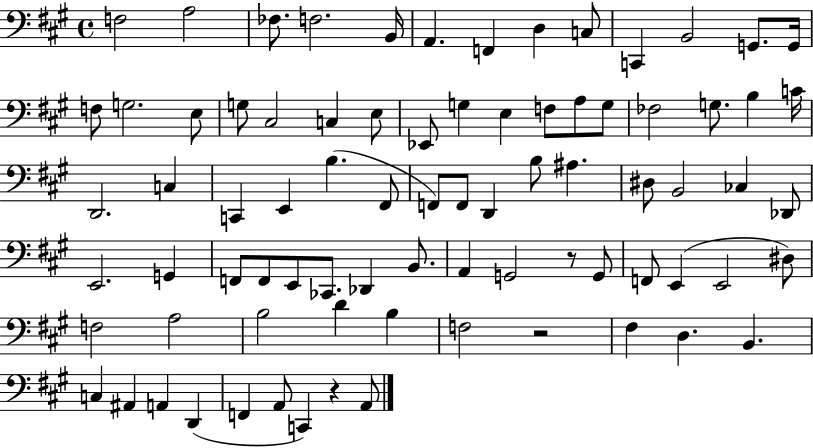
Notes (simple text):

F3/h A3/h Fb3/e. F3/h. B2/s A2/q. F2/q D3/q C3/e C2/q B2/h G2/e. G2/s F3/e G3/h. E3/e G3/e C#3/h C3/q E3/e Eb2/e G3/q E3/q F3/e A3/e G3/e Fb3/h G3/e. B3/q C4/s D2/h. C3/q C2/q E2/q B3/q. F#2/e F2/e F2/e D2/q B3/e A#3/q. D#3/e B2/h Cb3/q Db2/e E2/h. G2/q F2/e F2/e E2/e Cb2/e. Db2/q B2/e. A2/q G2/h R/e G2/e F2/e E2/q E2/h D#3/e F3/h A3/h B3/h D4/q B3/q F3/h R/h F#3/q D3/q. B2/q. C3/q A#2/q A2/q D2/q F2/q A2/e C2/q R/q A2/e